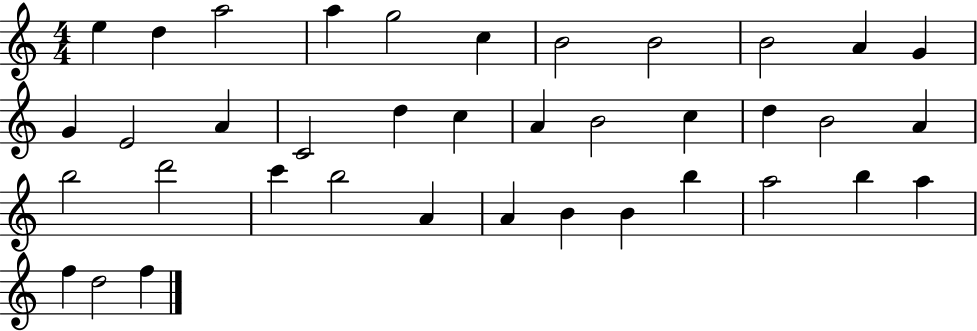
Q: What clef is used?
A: treble